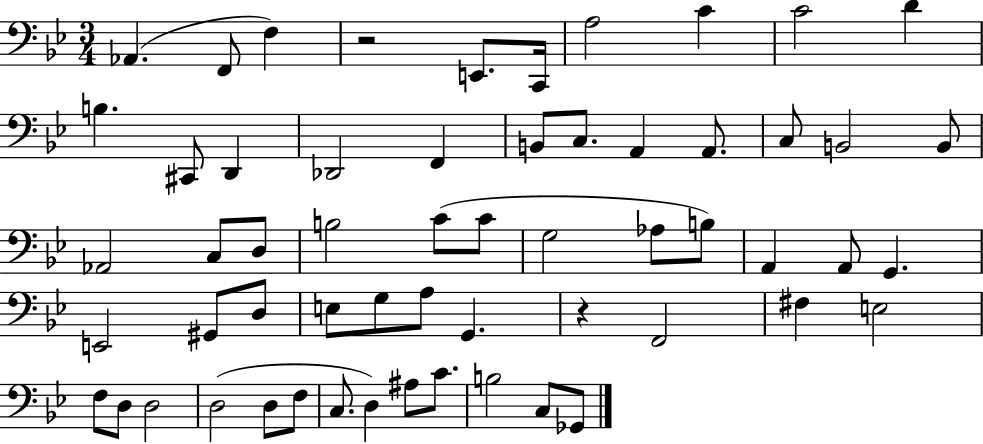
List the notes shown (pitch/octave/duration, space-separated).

Ab2/q. F2/e F3/q R/h E2/e. C2/s A3/h C4/q C4/h D4/q B3/q. C#2/e D2/q Db2/h F2/q B2/e C3/e. A2/q A2/e. C3/e B2/h B2/e Ab2/h C3/e D3/e B3/h C4/e C4/e G3/h Ab3/e B3/e A2/q A2/e G2/q. E2/h G#2/e D3/e E3/e G3/e A3/e G2/q. R/q F2/h F#3/q E3/h F3/e D3/e D3/h D3/h D3/e F3/e C3/e. D3/q A#3/e C4/e. B3/h C3/e Gb2/e